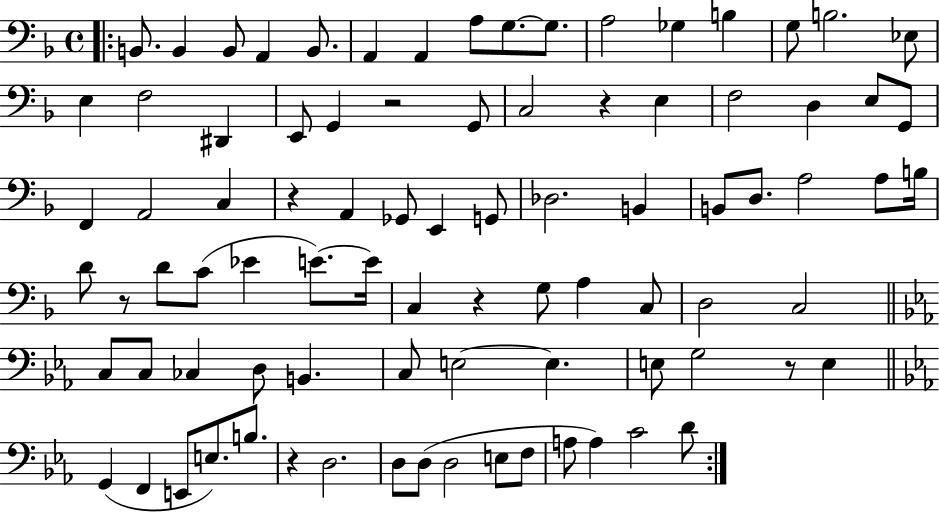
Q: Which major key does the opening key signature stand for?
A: F major